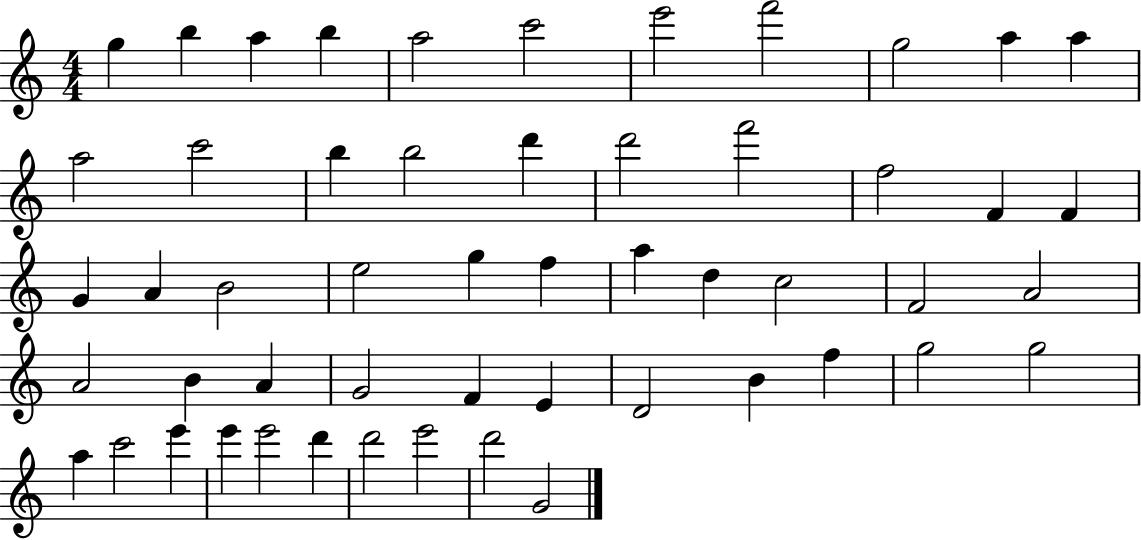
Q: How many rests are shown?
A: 0